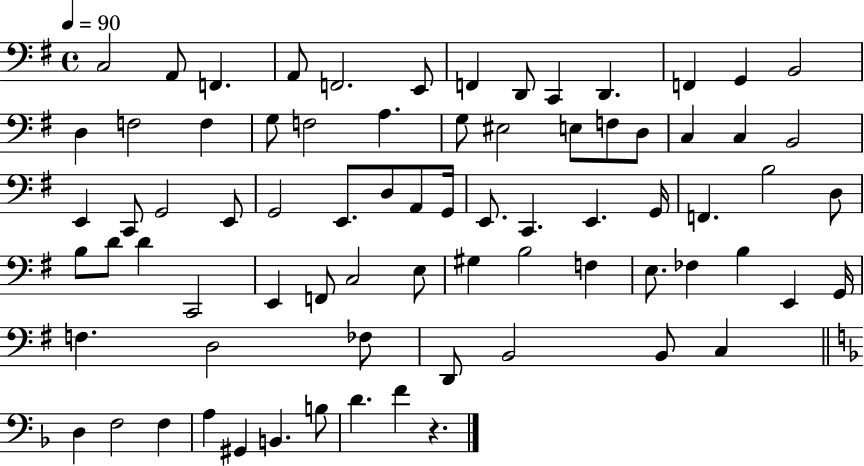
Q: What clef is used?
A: bass